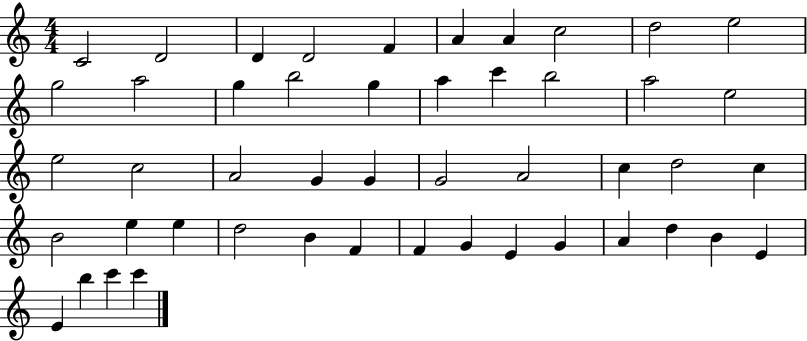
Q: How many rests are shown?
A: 0